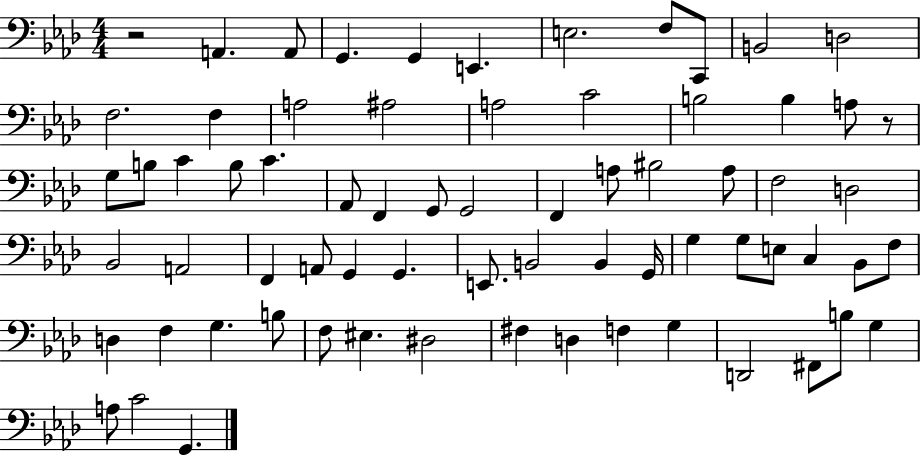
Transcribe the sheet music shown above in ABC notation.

X:1
T:
M:4/4
L:1/8
K:Ab clef=bass
z4 =A,,3 =A,, | G,,3 G,,2 =E,,3 | =E,6 F, C,, | =B,,4 =D,4 |
F,6 F,2 | =A,4 ^A,4 | =A,4 C4 | =B,4 =B,2 =A, z |
G, =B, C2 =B, C3 | A,, F,,2 G,, G,,4 | F,,2 =A, ^B,4 =A, | F,4 =D,4 |
B,,4 =A,,4 | F,,2 =A,, G,,2 G,,3 | =E,,3/2 =B,,4 =B,,2 G,,/2 | G,2 G, =E, C,2 B,, F, |
=D,2 F,2 G,3 =B, | F, ^E,3 ^D,4 | ^F,2 =D,2 =F,2 G,2 | =D,,4 ^F,, =B, G,2 |
=A, C4 G,,3 |]